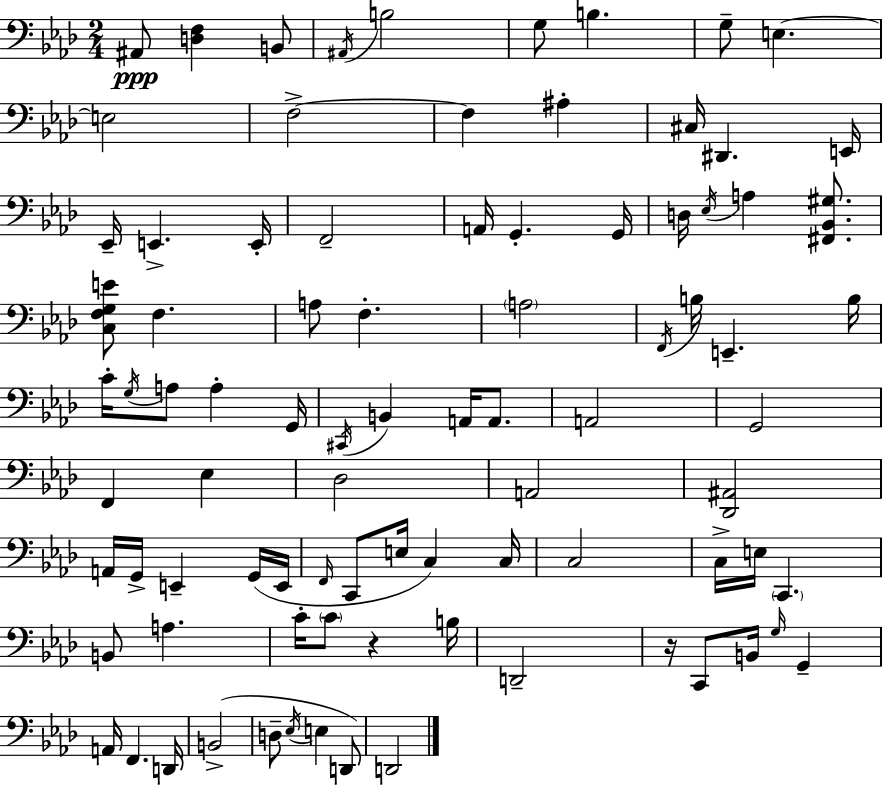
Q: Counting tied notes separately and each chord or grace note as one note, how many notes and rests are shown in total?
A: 87